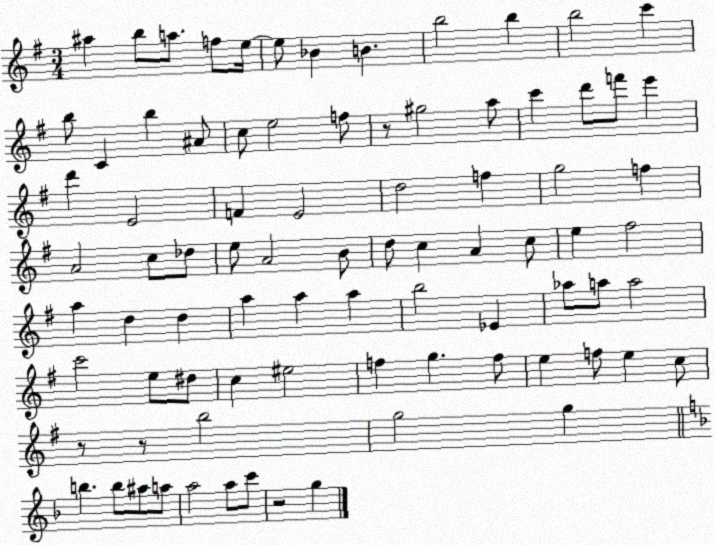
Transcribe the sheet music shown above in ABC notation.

X:1
T:
M:3/4
L:1/8
K:G
^a2 b =a3/2 =f e/2- | e _B2 =B3 | b4 b2 | b4 c'2 |
b C2 b2 ^A | c e4 =f | z ^g4 a | c'2 d' =f' e'2 |
d'2 E4 | =F2 E4 | d4 =f2 | g4 =f2 |
A4 c _d | e A4 B | d c2 A2 c | e2 f4 |
a2 d2 d2 | a2 a2 a2 | b4 _E2 | _a =a =a4 |
c'4 e ^d | c2 ^e4 | =f2 g3 =f | e2 =f e2 c |
z z b4 | g4 g2 ||
K:F
=b3 =b ^a =a | a4 a c' | z4 g2 |]